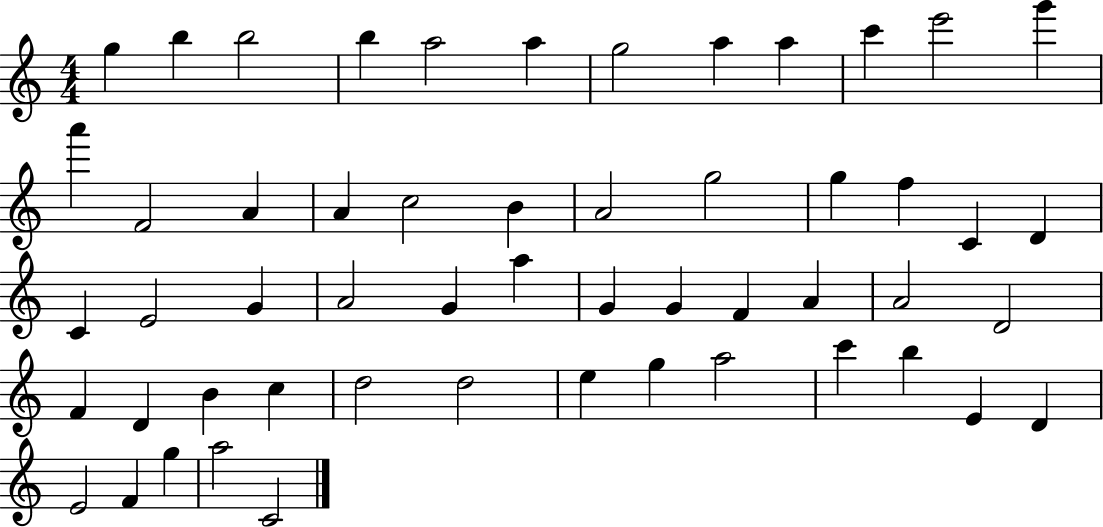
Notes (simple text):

G5/q B5/q B5/h B5/q A5/h A5/q G5/h A5/q A5/q C6/q E6/h G6/q A6/q F4/h A4/q A4/q C5/h B4/q A4/h G5/h G5/q F5/q C4/q D4/q C4/q E4/h G4/q A4/h G4/q A5/q G4/q G4/q F4/q A4/q A4/h D4/h F4/q D4/q B4/q C5/q D5/h D5/h E5/q G5/q A5/h C6/q B5/q E4/q D4/q E4/h F4/q G5/q A5/h C4/h